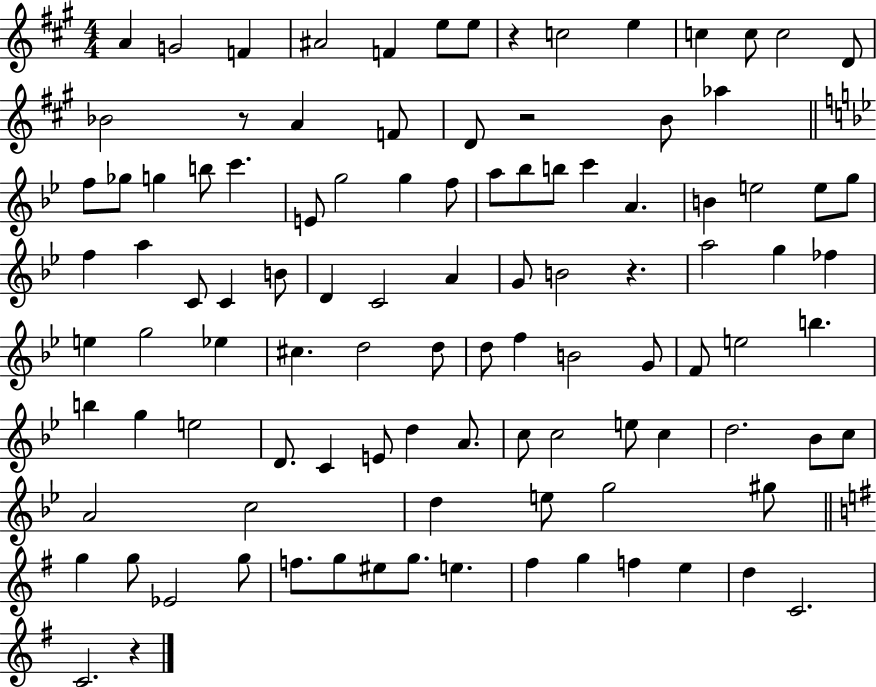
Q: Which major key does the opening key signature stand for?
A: A major